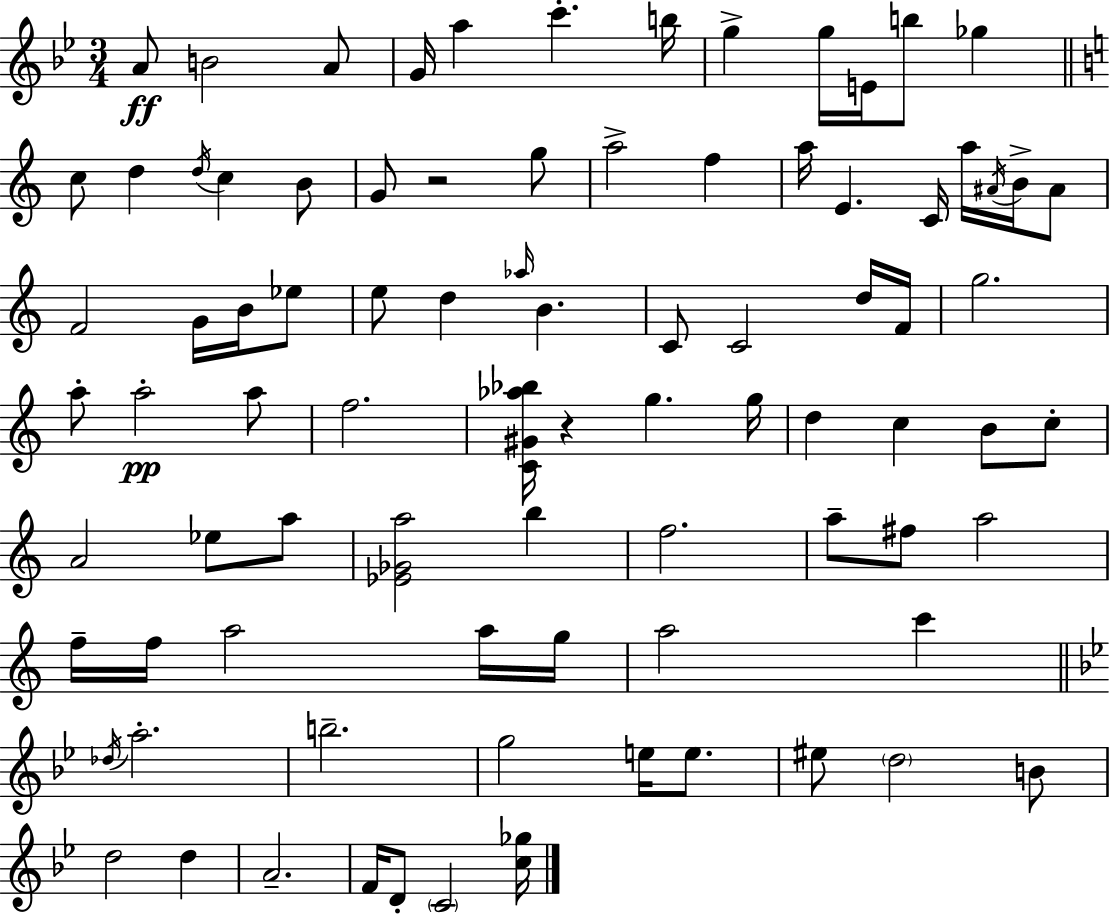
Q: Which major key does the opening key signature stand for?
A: Bb major